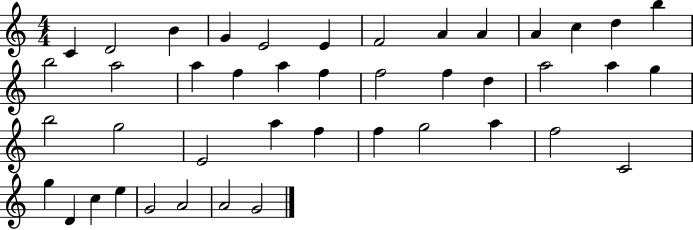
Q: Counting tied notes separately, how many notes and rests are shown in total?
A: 43